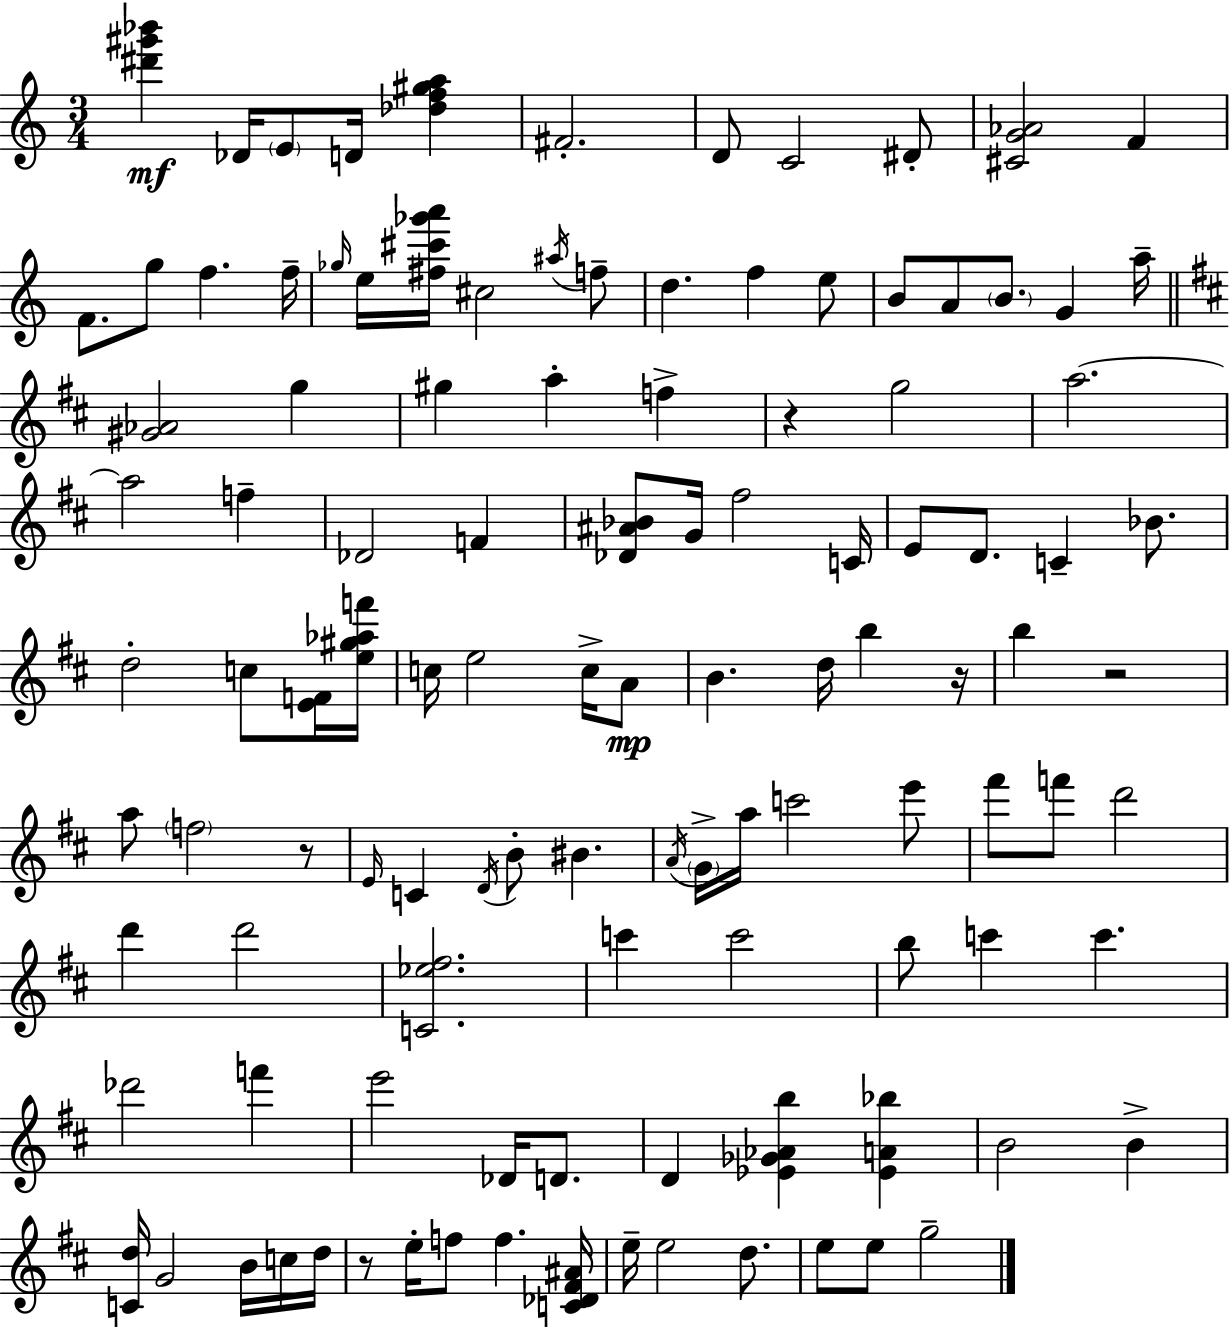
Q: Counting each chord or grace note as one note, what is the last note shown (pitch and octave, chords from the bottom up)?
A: G5